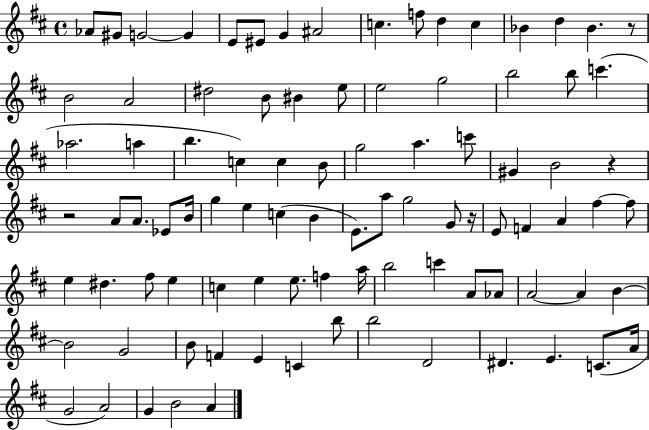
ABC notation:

X:1
T:
M:C
L:1/8
K:D
_A ^G =G4- =G2 | E ^E G2 ^A4 | =c3 =f d2 =c2 | _B2 d2 _B3 z |
B4 A4 | ^d4 B ^B2 e | e4 g4 | b4 b (=c'3 |
_a6 =a2 | b3 =c2) =c2 B | g4 a3 =c' | ^G2 B4 z2 |
z4 A A3/2 _E B/2 | g2 e2 (=c2 B2 | E3/2) a g4 G z/2 | E =F2 A2 ^f2- ^f |
e2 ^d3 f e2 | =c2 e2 e3/2 =f2 a/2 | b4 =c'2 A _A | A4- A2 B2- |
B4 G4 | B =F2 E2 =C2 b | b4 D4 | ^D3 E3 (=C3/2 A/2 |
G4 A4) | G2 B4 A2 |]